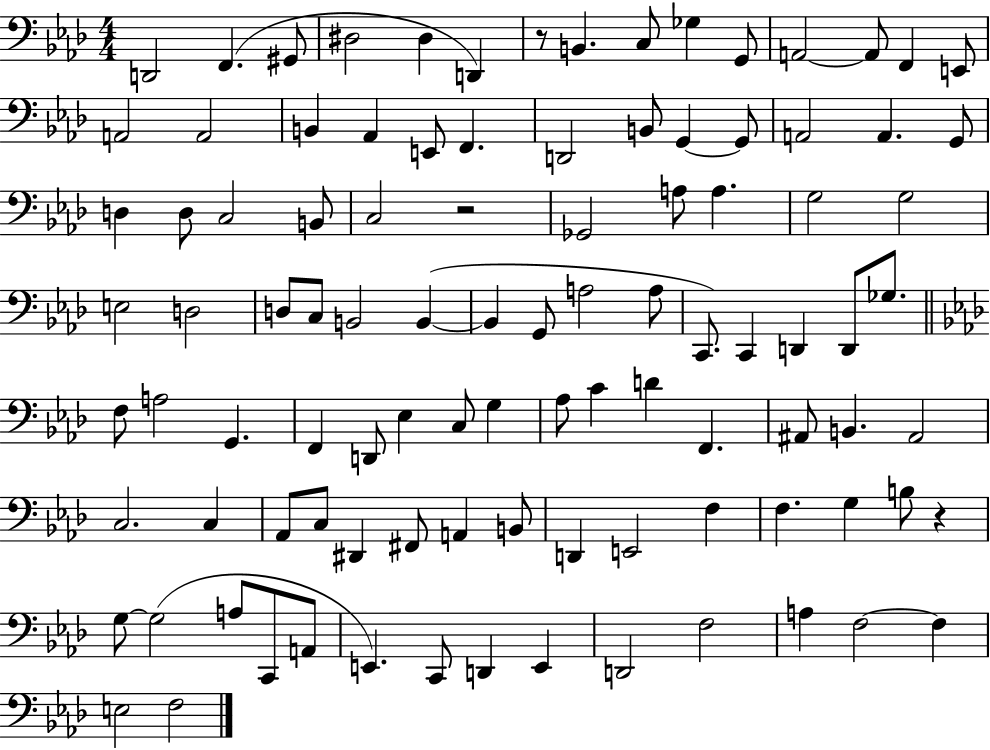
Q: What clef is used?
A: bass